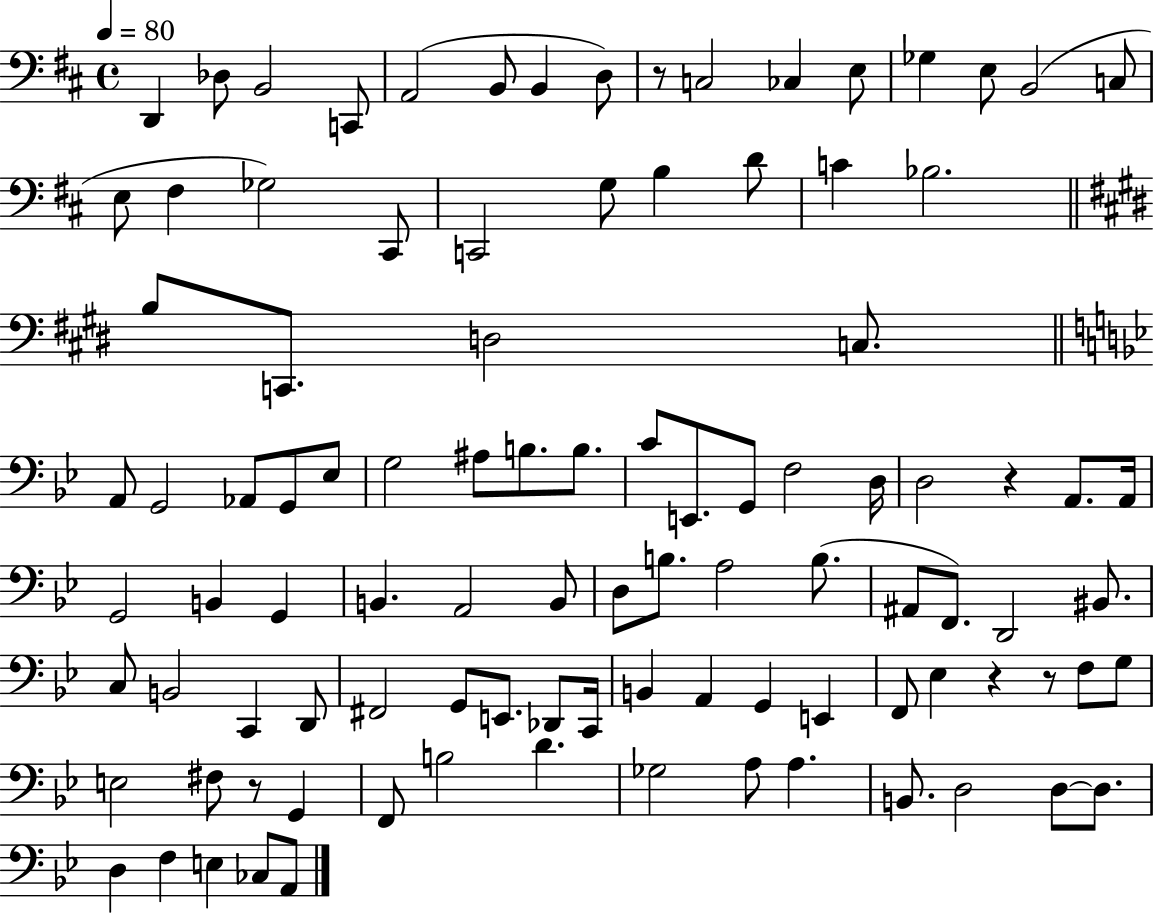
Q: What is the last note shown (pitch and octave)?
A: A2